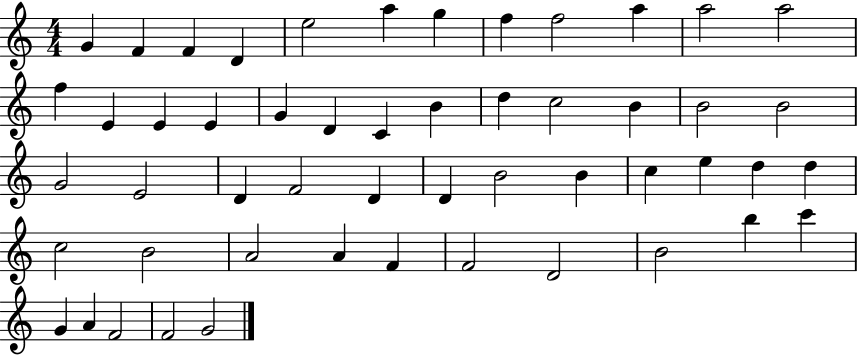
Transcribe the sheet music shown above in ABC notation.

X:1
T:
M:4/4
L:1/8
K:C
G2 F2 F2 D2 | e4 a2 g2 | f2 f4 a2 | a4 a4 |
f2 E2 E2 E2 | G2 D2 C2 B2 | d2 c4 B2 | B4 B4 |
G4 E4 | D2 F4 D2 | D2 B4 B2 | c2 e2 d2 d2 |
c4 B4 | A4 A2 F2 | F4 D4 | B4 b2 c'2 |
G2 A2 F4 | F4 G4 |]